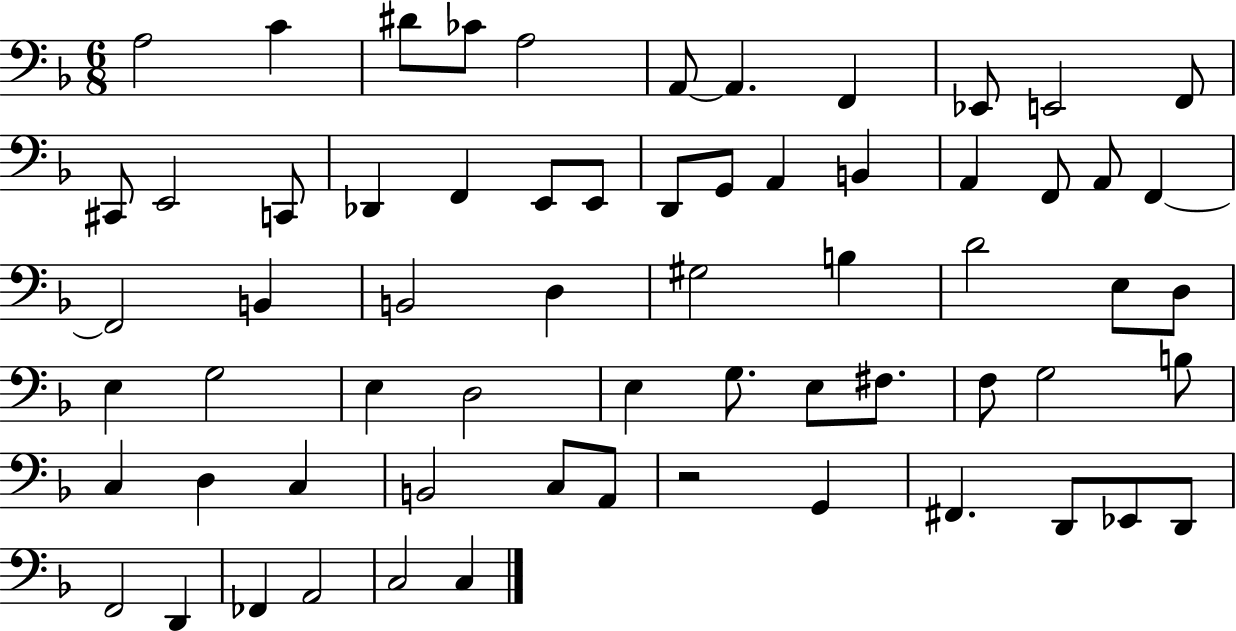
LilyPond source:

{
  \clef bass
  \numericTimeSignature
  \time 6/8
  \key f \major
  a2 c'4 | dis'8 ces'8 a2 | a,8~ a,4. f,4 | ees,8 e,2 f,8 | \break cis,8 e,2 c,8 | des,4 f,4 e,8 e,8 | d,8 g,8 a,4 b,4 | a,4 f,8 a,8 f,4~ | \break f,2 b,4 | b,2 d4 | gis2 b4 | d'2 e8 d8 | \break e4 g2 | e4 d2 | e4 g8. e8 fis8. | f8 g2 b8 | \break c4 d4 c4 | b,2 c8 a,8 | r2 g,4 | fis,4. d,8 ees,8 d,8 | \break f,2 d,4 | fes,4 a,2 | c2 c4 | \bar "|."
}